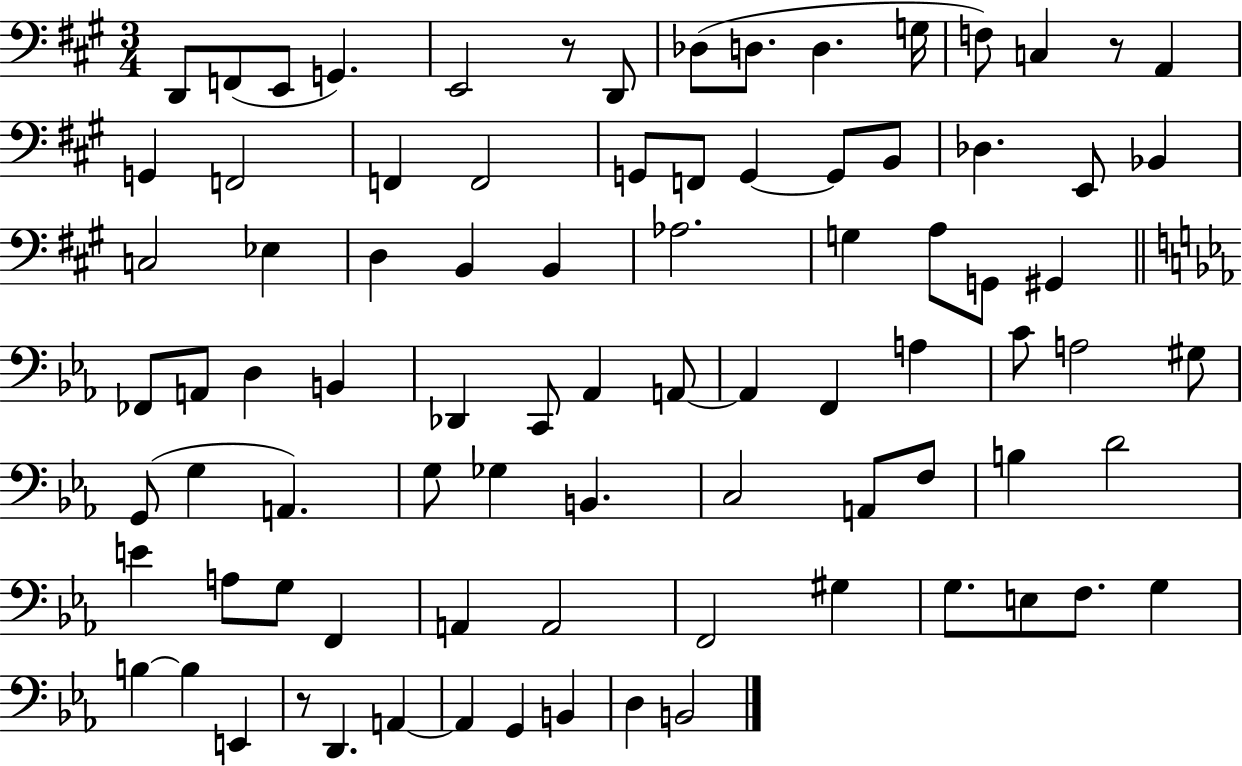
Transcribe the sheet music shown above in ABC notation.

X:1
T:
M:3/4
L:1/8
K:A clef=bass
D,, (=F,, E,, =G,,3) | E,,4 z D,, | (_D, =D,3/2 =D,3 =G,/2 | =F,) =C,2 z A,,2 |
=G,,2 =F,,4 | =F,,2 =F,,4 | =G,, =F,, =G,,2- =G,, B,, | _D,3 E,, _B,,2 |
=C,4 _E,2 | D,2 B,,2 B,,2 | _A,6 | =G,2 A, =G,, ^G,,2 ||
K:Eb clef=bass
_F,, =A,, D,2 =B,,2 | _D,,2 C,, A,,2 =A,,- | =A,,2 F,,2 =A,2 | C =A,4 ^G, |
(G,, G,2 =A,,3) | G, _G,2 =B,,3 | C,4 =A,, F, | =B,2 D4 |
=E2 =A, G, F,,2 | =A,,2 =A,,4 | F,,4 ^G,2 | G,3/2 =E, F,3/2 G,2 |
=B,2- =B,2 =E,,2 | z D,,3 =A,,2- | =A,,2 G,,2 =B,,2 | D,2 =B,,4 |]